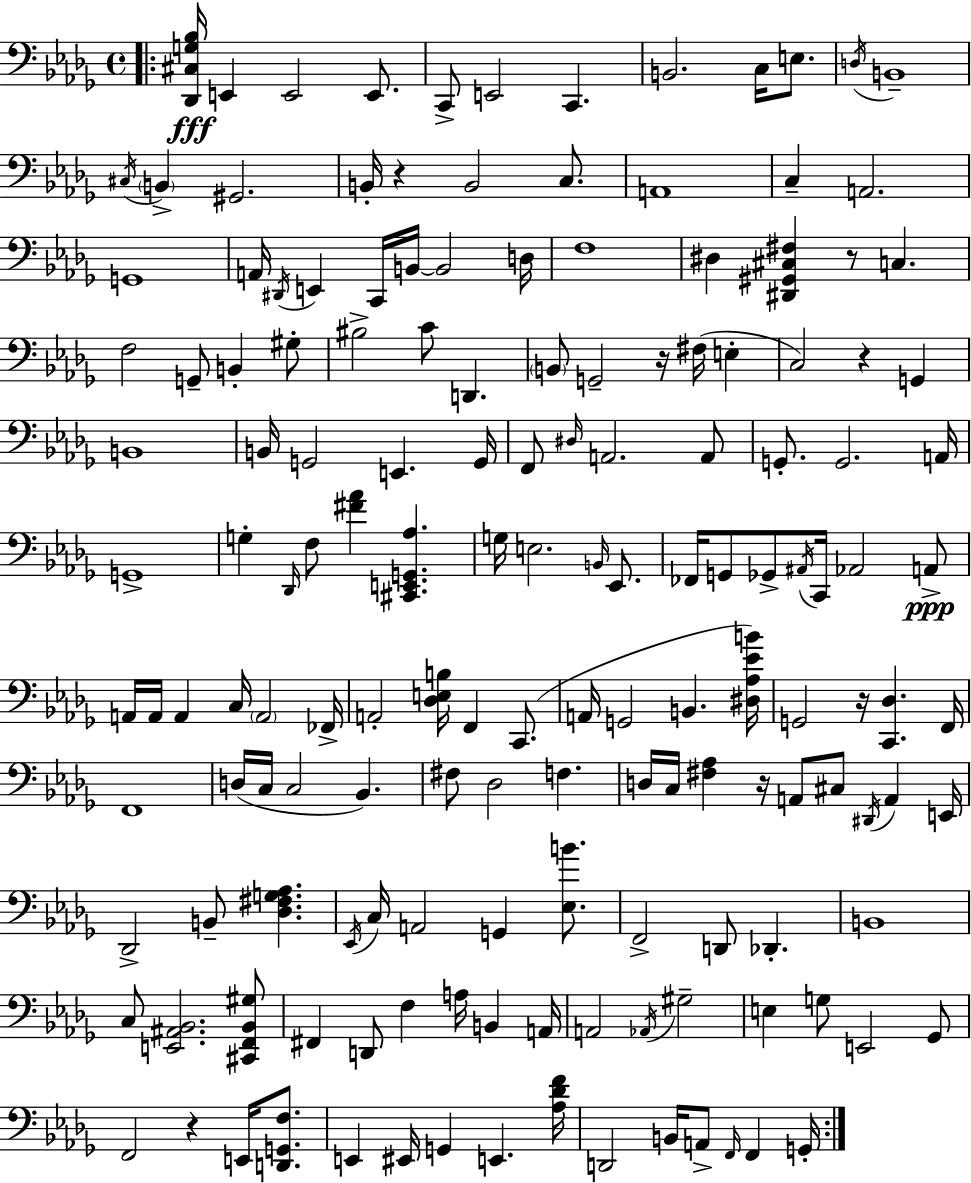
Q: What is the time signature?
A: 4/4